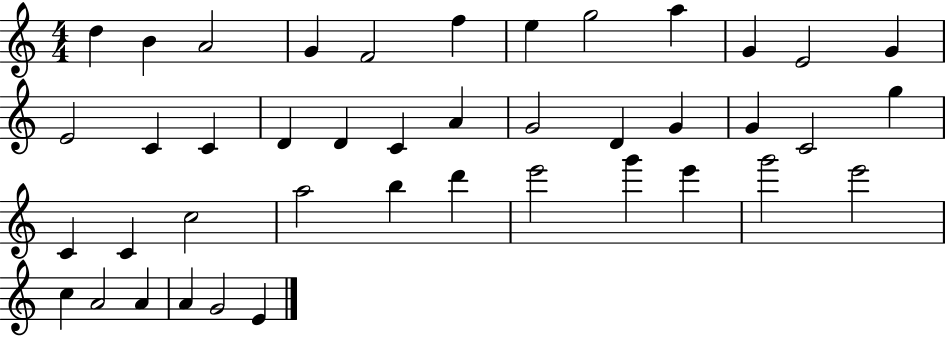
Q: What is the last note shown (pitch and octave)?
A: E4